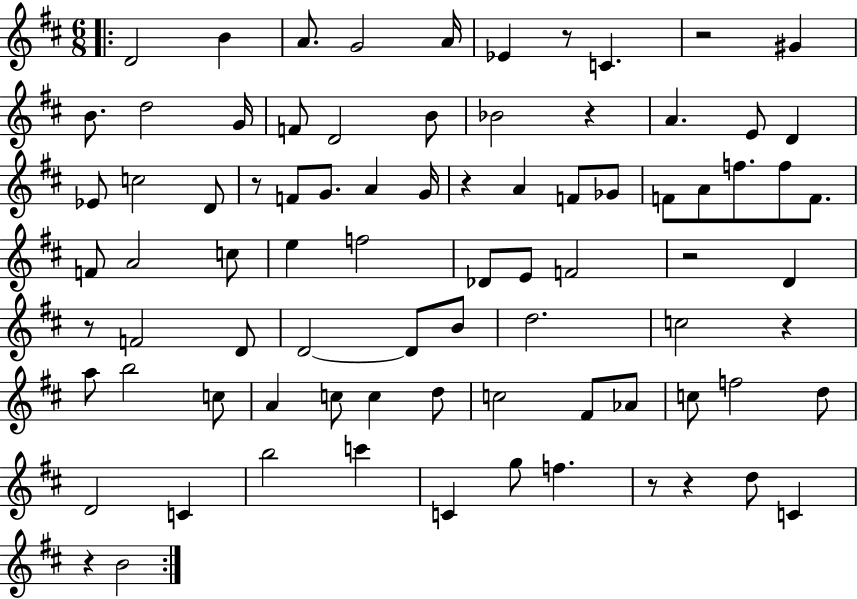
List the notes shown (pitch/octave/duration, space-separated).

D4/h B4/q A4/e. G4/h A4/s Eb4/q R/e C4/q. R/h G#4/q B4/e. D5/h G4/s F4/e D4/h B4/e Bb4/h R/q A4/q. E4/e D4/q Eb4/e C5/h D4/e R/e F4/e G4/e. A4/q G4/s R/q A4/q F4/e Gb4/e F4/e A4/e F5/e. F5/e F4/e. F4/e A4/h C5/e E5/q F5/h Db4/e E4/e F4/h R/h D4/q R/e F4/h D4/e D4/h D4/e B4/e D5/h. C5/h R/q A5/e B5/h C5/e A4/q C5/e C5/q D5/e C5/h F#4/e Ab4/e C5/e F5/h D5/e D4/h C4/q B5/h C6/q C4/q G5/e F5/q. R/e R/q D5/e C4/q R/q B4/h